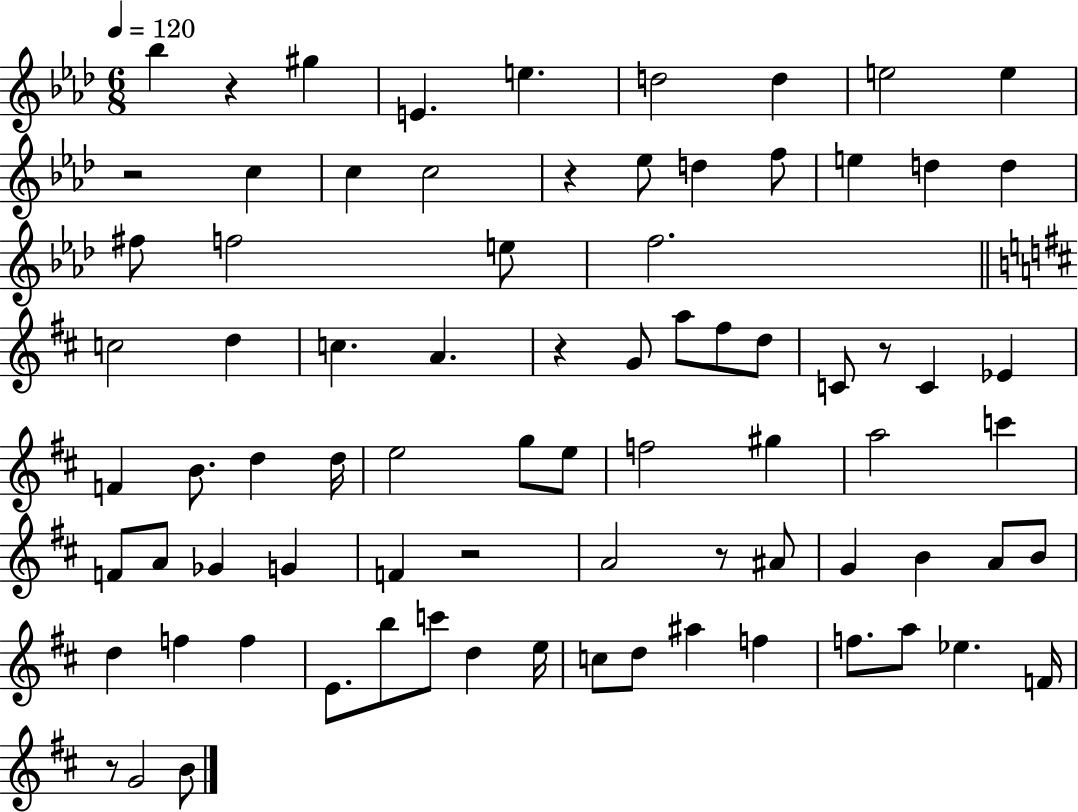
{
  \clef treble
  \numericTimeSignature
  \time 6/8
  \key aes \major
  \tempo 4 = 120
  bes''4 r4 gis''4 | e'4. e''4. | d''2 d''4 | e''2 e''4 | \break r2 c''4 | c''4 c''2 | r4 ees''8 d''4 f''8 | e''4 d''4 d''4 | \break fis''8 f''2 e''8 | f''2. | \bar "||" \break \key b \minor c''2 d''4 | c''4. a'4. | r4 g'8 a''8 fis''8 d''8 | c'8 r8 c'4 ees'4 | \break f'4 b'8. d''4 d''16 | e''2 g''8 e''8 | f''2 gis''4 | a''2 c'''4 | \break f'8 a'8 ges'4 g'4 | f'4 r2 | a'2 r8 ais'8 | g'4 b'4 a'8 b'8 | \break d''4 f''4 f''4 | e'8. b''8 c'''8 d''4 e''16 | c''8 d''8 ais''4 f''4 | f''8. a''8 ees''4. f'16 | \break r8 g'2 b'8 | \bar "|."
}